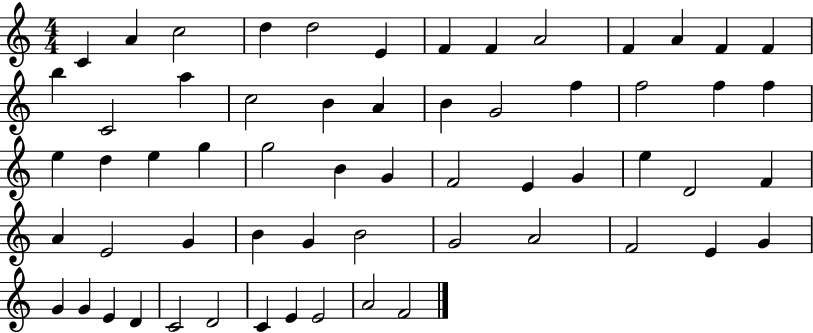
{
  \clef treble
  \numericTimeSignature
  \time 4/4
  \key c \major
  c'4 a'4 c''2 | d''4 d''2 e'4 | f'4 f'4 a'2 | f'4 a'4 f'4 f'4 | \break b''4 c'2 a''4 | c''2 b'4 a'4 | b'4 g'2 f''4 | f''2 f''4 f''4 | \break e''4 d''4 e''4 g''4 | g''2 b'4 g'4 | f'2 e'4 g'4 | e''4 d'2 f'4 | \break a'4 e'2 g'4 | b'4 g'4 b'2 | g'2 a'2 | f'2 e'4 g'4 | \break g'4 g'4 e'4 d'4 | c'2 d'2 | c'4 e'4 e'2 | a'2 f'2 | \break \bar "|."
}